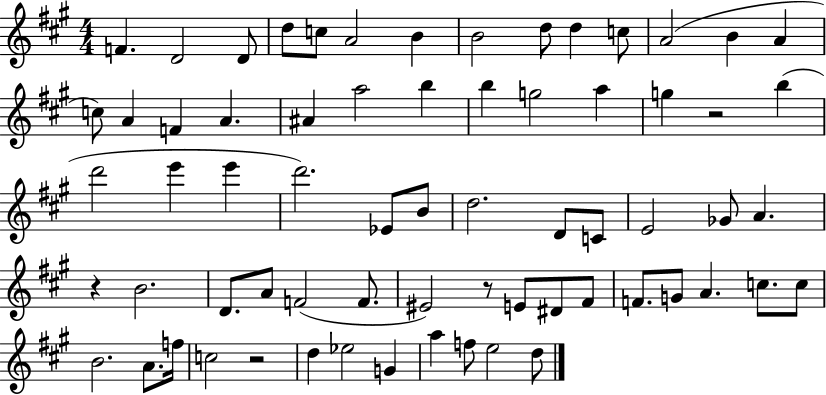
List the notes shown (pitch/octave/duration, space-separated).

F4/q. D4/h D4/e D5/e C5/e A4/h B4/q B4/h D5/e D5/q C5/e A4/h B4/q A4/q C5/e A4/q F4/q A4/q. A#4/q A5/h B5/q B5/q G5/h A5/q G5/q R/h B5/q D6/h E6/q E6/q D6/h. Eb4/e B4/e D5/h. D4/e C4/e E4/h Gb4/e A4/q. R/q B4/h. D4/e. A4/e F4/h F4/e. E#4/h R/e E4/e D#4/e F#4/e F4/e. G4/e A4/q. C5/e. C5/e B4/h. A4/e. F5/s C5/h R/h D5/q Eb5/h G4/q A5/q F5/e E5/h D5/e